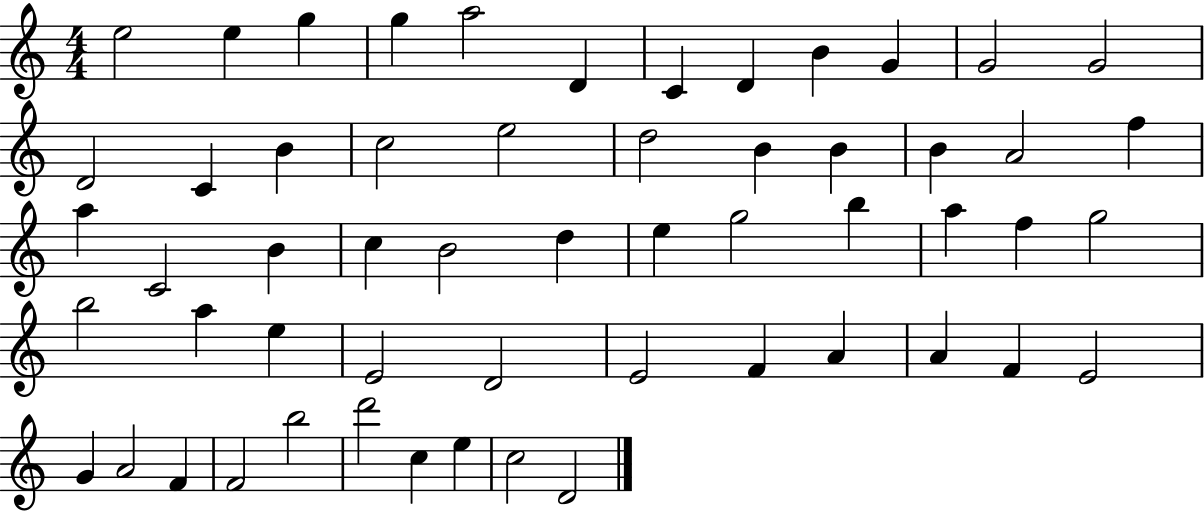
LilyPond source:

{
  \clef treble
  \numericTimeSignature
  \time 4/4
  \key c \major
  e''2 e''4 g''4 | g''4 a''2 d'4 | c'4 d'4 b'4 g'4 | g'2 g'2 | \break d'2 c'4 b'4 | c''2 e''2 | d''2 b'4 b'4 | b'4 a'2 f''4 | \break a''4 c'2 b'4 | c''4 b'2 d''4 | e''4 g''2 b''4 | a''4 f''4 g''2 | \break b''2 a''4 e''4 | e'2 d'2 | e'2 f'4 a'4 | a'4 f'4 e'2 | \break g'4 a'2 f'4 | f'2 b''2 | d'''2 c''4 e''4 | c''2 d'2 | \break \bar "|."
}